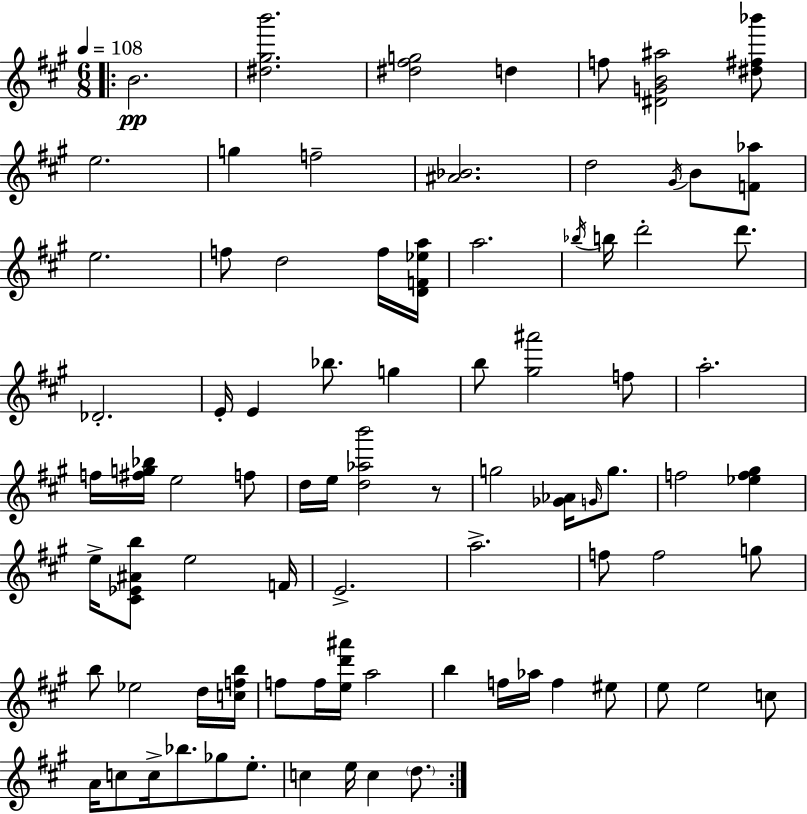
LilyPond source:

{
  \clef treble
  \numericTimeSignature
  \time 6/8
  \key a \major
  \tempo 4 = 108
  \repeat volta 2 { \bar ".|:" b'2.\pp | <dis'' gis'' b'''>2. | <dis'' fis'' g''>2 d''4 | f''8 <dis' g' b' ais''>2 <dis'' fis'' bes'''>8 | \break e''2. | g''4 f''2-- | <ais' bes'>2. | d''2 \acciaccatura { gis'16 } b'8 <f' aes''>8 | \break e''2. | f''8 d''2 f''16 <d' f' ees'' a''>16 | a''2. | \acciaccatura { bes''16 } b''16 d'''2-. d'''8. | \break des'2.-. | e'16-. e'4 bes''8. g''4 | b''8 <gis'' ais'''>2 f''8 | a''2.-. | \break f''16 <fis'' g'' bes''>16 e''2 f''8 | d''16 e''16 <d'' aes'' b'''>2 r8 | g''2 <ges' aes'>16 \grace { g'16 } g''8. | f''2 <ees'' f'' gis''>4 | \break e''16-> <cis' ees' ais' b''>8 e''2 f'16 | e'2.-> | a''2.-> | f''8 f''2 g''8 | \break b''8 ees''2 d''16 <c'' f'' b''>16 | f''8 f''16 <e'' d''' ais'''>16 a''2 | b''4 f''16 aes''16 f''4 eis''8 | e''8 e''2 c''8 | \break a'16 c''8 c''16-> bes''8. ges''8 e''8.-. | c''4 e''16 c''4 \parenthesize d''8. | }
}